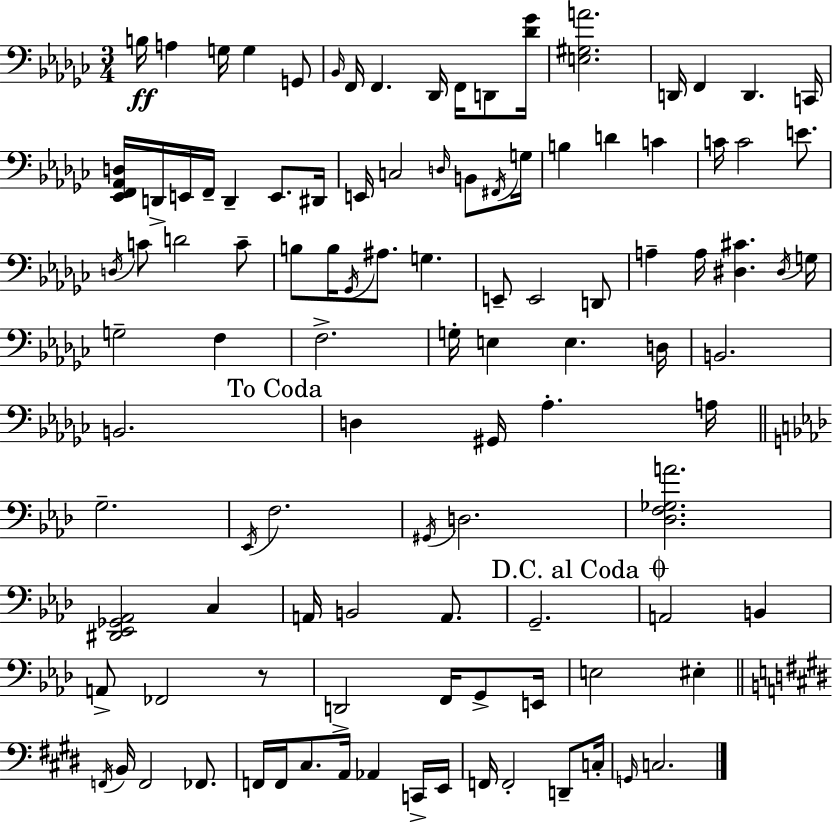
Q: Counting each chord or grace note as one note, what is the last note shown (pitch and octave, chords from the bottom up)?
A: C3